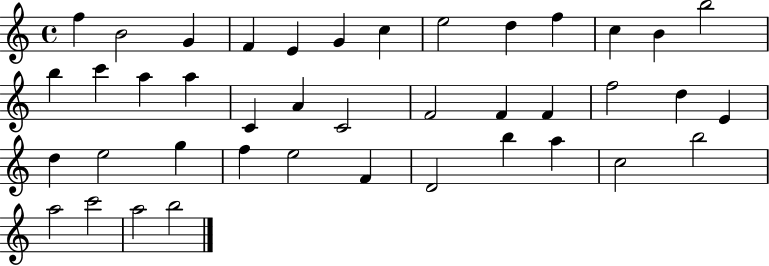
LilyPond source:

{
  \clef treble
  \time 4/4
  \defaultTimeSignature
  \key c \major
  f''4 b'2 g'4 | f'4 e'4 g'4 c''4 | e''2 d''4 f''4 | c''4 b'4 b''2 | \break b''4 c'''4 a''4 a''4 | c'4 a'4 c'2 | f'2 f'4 f'4 | f''2 d''4 e'4 | \break d''4 e''2 g''4 | f''4 e''2 f'4 | d'2 b''4 a''4 | c''2 b''2 | \break a''2 c'''2 | a''2 b''2 | \bar "|."
}